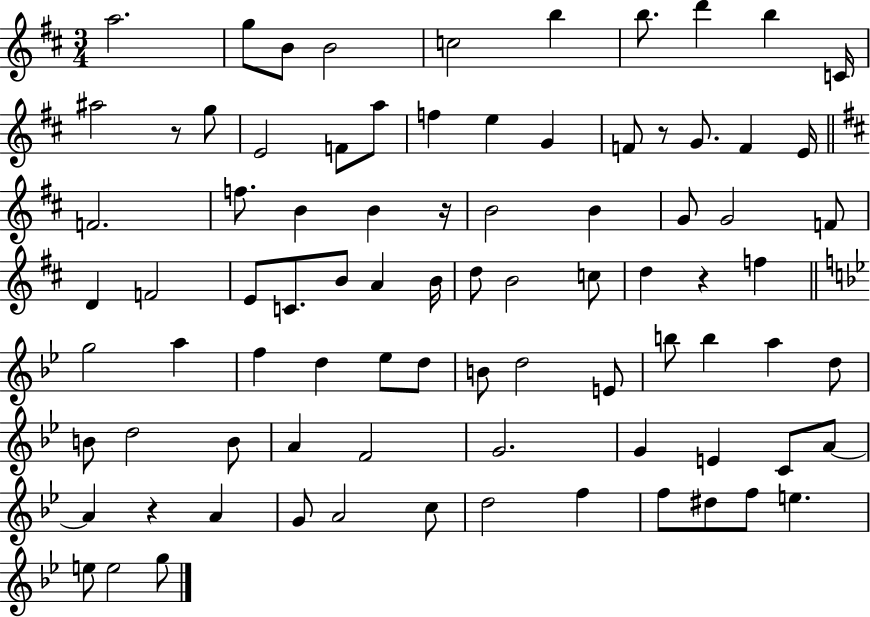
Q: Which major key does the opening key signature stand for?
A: D major